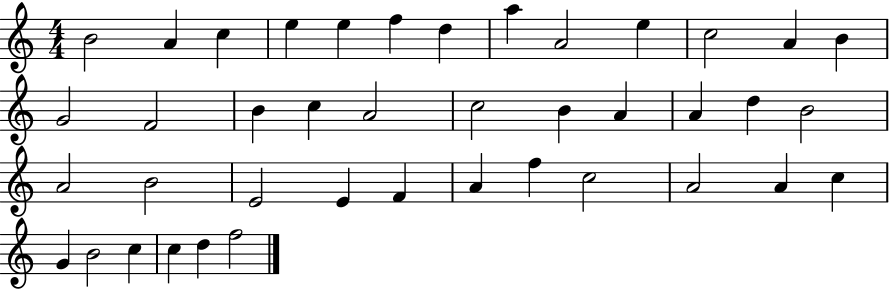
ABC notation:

X:1
T:
M:4/4
L:1/8
K:C
B4 A2 c2 | e2 e2 f2 d2 | a2 A4 e2 | c4 A2 B2 |
G4 F4 | B2 c2 A4 | c4 B2 A2 | A2 d2 B4 |
A4 B4 | E4 E2 F2 | A2 f2 c4 | A4 A2 c2 |
G2 B4 c2 | c2 d2 f4 |]